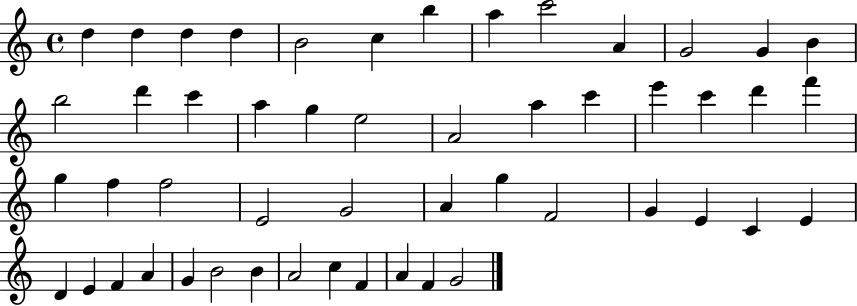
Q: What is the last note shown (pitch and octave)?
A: G4